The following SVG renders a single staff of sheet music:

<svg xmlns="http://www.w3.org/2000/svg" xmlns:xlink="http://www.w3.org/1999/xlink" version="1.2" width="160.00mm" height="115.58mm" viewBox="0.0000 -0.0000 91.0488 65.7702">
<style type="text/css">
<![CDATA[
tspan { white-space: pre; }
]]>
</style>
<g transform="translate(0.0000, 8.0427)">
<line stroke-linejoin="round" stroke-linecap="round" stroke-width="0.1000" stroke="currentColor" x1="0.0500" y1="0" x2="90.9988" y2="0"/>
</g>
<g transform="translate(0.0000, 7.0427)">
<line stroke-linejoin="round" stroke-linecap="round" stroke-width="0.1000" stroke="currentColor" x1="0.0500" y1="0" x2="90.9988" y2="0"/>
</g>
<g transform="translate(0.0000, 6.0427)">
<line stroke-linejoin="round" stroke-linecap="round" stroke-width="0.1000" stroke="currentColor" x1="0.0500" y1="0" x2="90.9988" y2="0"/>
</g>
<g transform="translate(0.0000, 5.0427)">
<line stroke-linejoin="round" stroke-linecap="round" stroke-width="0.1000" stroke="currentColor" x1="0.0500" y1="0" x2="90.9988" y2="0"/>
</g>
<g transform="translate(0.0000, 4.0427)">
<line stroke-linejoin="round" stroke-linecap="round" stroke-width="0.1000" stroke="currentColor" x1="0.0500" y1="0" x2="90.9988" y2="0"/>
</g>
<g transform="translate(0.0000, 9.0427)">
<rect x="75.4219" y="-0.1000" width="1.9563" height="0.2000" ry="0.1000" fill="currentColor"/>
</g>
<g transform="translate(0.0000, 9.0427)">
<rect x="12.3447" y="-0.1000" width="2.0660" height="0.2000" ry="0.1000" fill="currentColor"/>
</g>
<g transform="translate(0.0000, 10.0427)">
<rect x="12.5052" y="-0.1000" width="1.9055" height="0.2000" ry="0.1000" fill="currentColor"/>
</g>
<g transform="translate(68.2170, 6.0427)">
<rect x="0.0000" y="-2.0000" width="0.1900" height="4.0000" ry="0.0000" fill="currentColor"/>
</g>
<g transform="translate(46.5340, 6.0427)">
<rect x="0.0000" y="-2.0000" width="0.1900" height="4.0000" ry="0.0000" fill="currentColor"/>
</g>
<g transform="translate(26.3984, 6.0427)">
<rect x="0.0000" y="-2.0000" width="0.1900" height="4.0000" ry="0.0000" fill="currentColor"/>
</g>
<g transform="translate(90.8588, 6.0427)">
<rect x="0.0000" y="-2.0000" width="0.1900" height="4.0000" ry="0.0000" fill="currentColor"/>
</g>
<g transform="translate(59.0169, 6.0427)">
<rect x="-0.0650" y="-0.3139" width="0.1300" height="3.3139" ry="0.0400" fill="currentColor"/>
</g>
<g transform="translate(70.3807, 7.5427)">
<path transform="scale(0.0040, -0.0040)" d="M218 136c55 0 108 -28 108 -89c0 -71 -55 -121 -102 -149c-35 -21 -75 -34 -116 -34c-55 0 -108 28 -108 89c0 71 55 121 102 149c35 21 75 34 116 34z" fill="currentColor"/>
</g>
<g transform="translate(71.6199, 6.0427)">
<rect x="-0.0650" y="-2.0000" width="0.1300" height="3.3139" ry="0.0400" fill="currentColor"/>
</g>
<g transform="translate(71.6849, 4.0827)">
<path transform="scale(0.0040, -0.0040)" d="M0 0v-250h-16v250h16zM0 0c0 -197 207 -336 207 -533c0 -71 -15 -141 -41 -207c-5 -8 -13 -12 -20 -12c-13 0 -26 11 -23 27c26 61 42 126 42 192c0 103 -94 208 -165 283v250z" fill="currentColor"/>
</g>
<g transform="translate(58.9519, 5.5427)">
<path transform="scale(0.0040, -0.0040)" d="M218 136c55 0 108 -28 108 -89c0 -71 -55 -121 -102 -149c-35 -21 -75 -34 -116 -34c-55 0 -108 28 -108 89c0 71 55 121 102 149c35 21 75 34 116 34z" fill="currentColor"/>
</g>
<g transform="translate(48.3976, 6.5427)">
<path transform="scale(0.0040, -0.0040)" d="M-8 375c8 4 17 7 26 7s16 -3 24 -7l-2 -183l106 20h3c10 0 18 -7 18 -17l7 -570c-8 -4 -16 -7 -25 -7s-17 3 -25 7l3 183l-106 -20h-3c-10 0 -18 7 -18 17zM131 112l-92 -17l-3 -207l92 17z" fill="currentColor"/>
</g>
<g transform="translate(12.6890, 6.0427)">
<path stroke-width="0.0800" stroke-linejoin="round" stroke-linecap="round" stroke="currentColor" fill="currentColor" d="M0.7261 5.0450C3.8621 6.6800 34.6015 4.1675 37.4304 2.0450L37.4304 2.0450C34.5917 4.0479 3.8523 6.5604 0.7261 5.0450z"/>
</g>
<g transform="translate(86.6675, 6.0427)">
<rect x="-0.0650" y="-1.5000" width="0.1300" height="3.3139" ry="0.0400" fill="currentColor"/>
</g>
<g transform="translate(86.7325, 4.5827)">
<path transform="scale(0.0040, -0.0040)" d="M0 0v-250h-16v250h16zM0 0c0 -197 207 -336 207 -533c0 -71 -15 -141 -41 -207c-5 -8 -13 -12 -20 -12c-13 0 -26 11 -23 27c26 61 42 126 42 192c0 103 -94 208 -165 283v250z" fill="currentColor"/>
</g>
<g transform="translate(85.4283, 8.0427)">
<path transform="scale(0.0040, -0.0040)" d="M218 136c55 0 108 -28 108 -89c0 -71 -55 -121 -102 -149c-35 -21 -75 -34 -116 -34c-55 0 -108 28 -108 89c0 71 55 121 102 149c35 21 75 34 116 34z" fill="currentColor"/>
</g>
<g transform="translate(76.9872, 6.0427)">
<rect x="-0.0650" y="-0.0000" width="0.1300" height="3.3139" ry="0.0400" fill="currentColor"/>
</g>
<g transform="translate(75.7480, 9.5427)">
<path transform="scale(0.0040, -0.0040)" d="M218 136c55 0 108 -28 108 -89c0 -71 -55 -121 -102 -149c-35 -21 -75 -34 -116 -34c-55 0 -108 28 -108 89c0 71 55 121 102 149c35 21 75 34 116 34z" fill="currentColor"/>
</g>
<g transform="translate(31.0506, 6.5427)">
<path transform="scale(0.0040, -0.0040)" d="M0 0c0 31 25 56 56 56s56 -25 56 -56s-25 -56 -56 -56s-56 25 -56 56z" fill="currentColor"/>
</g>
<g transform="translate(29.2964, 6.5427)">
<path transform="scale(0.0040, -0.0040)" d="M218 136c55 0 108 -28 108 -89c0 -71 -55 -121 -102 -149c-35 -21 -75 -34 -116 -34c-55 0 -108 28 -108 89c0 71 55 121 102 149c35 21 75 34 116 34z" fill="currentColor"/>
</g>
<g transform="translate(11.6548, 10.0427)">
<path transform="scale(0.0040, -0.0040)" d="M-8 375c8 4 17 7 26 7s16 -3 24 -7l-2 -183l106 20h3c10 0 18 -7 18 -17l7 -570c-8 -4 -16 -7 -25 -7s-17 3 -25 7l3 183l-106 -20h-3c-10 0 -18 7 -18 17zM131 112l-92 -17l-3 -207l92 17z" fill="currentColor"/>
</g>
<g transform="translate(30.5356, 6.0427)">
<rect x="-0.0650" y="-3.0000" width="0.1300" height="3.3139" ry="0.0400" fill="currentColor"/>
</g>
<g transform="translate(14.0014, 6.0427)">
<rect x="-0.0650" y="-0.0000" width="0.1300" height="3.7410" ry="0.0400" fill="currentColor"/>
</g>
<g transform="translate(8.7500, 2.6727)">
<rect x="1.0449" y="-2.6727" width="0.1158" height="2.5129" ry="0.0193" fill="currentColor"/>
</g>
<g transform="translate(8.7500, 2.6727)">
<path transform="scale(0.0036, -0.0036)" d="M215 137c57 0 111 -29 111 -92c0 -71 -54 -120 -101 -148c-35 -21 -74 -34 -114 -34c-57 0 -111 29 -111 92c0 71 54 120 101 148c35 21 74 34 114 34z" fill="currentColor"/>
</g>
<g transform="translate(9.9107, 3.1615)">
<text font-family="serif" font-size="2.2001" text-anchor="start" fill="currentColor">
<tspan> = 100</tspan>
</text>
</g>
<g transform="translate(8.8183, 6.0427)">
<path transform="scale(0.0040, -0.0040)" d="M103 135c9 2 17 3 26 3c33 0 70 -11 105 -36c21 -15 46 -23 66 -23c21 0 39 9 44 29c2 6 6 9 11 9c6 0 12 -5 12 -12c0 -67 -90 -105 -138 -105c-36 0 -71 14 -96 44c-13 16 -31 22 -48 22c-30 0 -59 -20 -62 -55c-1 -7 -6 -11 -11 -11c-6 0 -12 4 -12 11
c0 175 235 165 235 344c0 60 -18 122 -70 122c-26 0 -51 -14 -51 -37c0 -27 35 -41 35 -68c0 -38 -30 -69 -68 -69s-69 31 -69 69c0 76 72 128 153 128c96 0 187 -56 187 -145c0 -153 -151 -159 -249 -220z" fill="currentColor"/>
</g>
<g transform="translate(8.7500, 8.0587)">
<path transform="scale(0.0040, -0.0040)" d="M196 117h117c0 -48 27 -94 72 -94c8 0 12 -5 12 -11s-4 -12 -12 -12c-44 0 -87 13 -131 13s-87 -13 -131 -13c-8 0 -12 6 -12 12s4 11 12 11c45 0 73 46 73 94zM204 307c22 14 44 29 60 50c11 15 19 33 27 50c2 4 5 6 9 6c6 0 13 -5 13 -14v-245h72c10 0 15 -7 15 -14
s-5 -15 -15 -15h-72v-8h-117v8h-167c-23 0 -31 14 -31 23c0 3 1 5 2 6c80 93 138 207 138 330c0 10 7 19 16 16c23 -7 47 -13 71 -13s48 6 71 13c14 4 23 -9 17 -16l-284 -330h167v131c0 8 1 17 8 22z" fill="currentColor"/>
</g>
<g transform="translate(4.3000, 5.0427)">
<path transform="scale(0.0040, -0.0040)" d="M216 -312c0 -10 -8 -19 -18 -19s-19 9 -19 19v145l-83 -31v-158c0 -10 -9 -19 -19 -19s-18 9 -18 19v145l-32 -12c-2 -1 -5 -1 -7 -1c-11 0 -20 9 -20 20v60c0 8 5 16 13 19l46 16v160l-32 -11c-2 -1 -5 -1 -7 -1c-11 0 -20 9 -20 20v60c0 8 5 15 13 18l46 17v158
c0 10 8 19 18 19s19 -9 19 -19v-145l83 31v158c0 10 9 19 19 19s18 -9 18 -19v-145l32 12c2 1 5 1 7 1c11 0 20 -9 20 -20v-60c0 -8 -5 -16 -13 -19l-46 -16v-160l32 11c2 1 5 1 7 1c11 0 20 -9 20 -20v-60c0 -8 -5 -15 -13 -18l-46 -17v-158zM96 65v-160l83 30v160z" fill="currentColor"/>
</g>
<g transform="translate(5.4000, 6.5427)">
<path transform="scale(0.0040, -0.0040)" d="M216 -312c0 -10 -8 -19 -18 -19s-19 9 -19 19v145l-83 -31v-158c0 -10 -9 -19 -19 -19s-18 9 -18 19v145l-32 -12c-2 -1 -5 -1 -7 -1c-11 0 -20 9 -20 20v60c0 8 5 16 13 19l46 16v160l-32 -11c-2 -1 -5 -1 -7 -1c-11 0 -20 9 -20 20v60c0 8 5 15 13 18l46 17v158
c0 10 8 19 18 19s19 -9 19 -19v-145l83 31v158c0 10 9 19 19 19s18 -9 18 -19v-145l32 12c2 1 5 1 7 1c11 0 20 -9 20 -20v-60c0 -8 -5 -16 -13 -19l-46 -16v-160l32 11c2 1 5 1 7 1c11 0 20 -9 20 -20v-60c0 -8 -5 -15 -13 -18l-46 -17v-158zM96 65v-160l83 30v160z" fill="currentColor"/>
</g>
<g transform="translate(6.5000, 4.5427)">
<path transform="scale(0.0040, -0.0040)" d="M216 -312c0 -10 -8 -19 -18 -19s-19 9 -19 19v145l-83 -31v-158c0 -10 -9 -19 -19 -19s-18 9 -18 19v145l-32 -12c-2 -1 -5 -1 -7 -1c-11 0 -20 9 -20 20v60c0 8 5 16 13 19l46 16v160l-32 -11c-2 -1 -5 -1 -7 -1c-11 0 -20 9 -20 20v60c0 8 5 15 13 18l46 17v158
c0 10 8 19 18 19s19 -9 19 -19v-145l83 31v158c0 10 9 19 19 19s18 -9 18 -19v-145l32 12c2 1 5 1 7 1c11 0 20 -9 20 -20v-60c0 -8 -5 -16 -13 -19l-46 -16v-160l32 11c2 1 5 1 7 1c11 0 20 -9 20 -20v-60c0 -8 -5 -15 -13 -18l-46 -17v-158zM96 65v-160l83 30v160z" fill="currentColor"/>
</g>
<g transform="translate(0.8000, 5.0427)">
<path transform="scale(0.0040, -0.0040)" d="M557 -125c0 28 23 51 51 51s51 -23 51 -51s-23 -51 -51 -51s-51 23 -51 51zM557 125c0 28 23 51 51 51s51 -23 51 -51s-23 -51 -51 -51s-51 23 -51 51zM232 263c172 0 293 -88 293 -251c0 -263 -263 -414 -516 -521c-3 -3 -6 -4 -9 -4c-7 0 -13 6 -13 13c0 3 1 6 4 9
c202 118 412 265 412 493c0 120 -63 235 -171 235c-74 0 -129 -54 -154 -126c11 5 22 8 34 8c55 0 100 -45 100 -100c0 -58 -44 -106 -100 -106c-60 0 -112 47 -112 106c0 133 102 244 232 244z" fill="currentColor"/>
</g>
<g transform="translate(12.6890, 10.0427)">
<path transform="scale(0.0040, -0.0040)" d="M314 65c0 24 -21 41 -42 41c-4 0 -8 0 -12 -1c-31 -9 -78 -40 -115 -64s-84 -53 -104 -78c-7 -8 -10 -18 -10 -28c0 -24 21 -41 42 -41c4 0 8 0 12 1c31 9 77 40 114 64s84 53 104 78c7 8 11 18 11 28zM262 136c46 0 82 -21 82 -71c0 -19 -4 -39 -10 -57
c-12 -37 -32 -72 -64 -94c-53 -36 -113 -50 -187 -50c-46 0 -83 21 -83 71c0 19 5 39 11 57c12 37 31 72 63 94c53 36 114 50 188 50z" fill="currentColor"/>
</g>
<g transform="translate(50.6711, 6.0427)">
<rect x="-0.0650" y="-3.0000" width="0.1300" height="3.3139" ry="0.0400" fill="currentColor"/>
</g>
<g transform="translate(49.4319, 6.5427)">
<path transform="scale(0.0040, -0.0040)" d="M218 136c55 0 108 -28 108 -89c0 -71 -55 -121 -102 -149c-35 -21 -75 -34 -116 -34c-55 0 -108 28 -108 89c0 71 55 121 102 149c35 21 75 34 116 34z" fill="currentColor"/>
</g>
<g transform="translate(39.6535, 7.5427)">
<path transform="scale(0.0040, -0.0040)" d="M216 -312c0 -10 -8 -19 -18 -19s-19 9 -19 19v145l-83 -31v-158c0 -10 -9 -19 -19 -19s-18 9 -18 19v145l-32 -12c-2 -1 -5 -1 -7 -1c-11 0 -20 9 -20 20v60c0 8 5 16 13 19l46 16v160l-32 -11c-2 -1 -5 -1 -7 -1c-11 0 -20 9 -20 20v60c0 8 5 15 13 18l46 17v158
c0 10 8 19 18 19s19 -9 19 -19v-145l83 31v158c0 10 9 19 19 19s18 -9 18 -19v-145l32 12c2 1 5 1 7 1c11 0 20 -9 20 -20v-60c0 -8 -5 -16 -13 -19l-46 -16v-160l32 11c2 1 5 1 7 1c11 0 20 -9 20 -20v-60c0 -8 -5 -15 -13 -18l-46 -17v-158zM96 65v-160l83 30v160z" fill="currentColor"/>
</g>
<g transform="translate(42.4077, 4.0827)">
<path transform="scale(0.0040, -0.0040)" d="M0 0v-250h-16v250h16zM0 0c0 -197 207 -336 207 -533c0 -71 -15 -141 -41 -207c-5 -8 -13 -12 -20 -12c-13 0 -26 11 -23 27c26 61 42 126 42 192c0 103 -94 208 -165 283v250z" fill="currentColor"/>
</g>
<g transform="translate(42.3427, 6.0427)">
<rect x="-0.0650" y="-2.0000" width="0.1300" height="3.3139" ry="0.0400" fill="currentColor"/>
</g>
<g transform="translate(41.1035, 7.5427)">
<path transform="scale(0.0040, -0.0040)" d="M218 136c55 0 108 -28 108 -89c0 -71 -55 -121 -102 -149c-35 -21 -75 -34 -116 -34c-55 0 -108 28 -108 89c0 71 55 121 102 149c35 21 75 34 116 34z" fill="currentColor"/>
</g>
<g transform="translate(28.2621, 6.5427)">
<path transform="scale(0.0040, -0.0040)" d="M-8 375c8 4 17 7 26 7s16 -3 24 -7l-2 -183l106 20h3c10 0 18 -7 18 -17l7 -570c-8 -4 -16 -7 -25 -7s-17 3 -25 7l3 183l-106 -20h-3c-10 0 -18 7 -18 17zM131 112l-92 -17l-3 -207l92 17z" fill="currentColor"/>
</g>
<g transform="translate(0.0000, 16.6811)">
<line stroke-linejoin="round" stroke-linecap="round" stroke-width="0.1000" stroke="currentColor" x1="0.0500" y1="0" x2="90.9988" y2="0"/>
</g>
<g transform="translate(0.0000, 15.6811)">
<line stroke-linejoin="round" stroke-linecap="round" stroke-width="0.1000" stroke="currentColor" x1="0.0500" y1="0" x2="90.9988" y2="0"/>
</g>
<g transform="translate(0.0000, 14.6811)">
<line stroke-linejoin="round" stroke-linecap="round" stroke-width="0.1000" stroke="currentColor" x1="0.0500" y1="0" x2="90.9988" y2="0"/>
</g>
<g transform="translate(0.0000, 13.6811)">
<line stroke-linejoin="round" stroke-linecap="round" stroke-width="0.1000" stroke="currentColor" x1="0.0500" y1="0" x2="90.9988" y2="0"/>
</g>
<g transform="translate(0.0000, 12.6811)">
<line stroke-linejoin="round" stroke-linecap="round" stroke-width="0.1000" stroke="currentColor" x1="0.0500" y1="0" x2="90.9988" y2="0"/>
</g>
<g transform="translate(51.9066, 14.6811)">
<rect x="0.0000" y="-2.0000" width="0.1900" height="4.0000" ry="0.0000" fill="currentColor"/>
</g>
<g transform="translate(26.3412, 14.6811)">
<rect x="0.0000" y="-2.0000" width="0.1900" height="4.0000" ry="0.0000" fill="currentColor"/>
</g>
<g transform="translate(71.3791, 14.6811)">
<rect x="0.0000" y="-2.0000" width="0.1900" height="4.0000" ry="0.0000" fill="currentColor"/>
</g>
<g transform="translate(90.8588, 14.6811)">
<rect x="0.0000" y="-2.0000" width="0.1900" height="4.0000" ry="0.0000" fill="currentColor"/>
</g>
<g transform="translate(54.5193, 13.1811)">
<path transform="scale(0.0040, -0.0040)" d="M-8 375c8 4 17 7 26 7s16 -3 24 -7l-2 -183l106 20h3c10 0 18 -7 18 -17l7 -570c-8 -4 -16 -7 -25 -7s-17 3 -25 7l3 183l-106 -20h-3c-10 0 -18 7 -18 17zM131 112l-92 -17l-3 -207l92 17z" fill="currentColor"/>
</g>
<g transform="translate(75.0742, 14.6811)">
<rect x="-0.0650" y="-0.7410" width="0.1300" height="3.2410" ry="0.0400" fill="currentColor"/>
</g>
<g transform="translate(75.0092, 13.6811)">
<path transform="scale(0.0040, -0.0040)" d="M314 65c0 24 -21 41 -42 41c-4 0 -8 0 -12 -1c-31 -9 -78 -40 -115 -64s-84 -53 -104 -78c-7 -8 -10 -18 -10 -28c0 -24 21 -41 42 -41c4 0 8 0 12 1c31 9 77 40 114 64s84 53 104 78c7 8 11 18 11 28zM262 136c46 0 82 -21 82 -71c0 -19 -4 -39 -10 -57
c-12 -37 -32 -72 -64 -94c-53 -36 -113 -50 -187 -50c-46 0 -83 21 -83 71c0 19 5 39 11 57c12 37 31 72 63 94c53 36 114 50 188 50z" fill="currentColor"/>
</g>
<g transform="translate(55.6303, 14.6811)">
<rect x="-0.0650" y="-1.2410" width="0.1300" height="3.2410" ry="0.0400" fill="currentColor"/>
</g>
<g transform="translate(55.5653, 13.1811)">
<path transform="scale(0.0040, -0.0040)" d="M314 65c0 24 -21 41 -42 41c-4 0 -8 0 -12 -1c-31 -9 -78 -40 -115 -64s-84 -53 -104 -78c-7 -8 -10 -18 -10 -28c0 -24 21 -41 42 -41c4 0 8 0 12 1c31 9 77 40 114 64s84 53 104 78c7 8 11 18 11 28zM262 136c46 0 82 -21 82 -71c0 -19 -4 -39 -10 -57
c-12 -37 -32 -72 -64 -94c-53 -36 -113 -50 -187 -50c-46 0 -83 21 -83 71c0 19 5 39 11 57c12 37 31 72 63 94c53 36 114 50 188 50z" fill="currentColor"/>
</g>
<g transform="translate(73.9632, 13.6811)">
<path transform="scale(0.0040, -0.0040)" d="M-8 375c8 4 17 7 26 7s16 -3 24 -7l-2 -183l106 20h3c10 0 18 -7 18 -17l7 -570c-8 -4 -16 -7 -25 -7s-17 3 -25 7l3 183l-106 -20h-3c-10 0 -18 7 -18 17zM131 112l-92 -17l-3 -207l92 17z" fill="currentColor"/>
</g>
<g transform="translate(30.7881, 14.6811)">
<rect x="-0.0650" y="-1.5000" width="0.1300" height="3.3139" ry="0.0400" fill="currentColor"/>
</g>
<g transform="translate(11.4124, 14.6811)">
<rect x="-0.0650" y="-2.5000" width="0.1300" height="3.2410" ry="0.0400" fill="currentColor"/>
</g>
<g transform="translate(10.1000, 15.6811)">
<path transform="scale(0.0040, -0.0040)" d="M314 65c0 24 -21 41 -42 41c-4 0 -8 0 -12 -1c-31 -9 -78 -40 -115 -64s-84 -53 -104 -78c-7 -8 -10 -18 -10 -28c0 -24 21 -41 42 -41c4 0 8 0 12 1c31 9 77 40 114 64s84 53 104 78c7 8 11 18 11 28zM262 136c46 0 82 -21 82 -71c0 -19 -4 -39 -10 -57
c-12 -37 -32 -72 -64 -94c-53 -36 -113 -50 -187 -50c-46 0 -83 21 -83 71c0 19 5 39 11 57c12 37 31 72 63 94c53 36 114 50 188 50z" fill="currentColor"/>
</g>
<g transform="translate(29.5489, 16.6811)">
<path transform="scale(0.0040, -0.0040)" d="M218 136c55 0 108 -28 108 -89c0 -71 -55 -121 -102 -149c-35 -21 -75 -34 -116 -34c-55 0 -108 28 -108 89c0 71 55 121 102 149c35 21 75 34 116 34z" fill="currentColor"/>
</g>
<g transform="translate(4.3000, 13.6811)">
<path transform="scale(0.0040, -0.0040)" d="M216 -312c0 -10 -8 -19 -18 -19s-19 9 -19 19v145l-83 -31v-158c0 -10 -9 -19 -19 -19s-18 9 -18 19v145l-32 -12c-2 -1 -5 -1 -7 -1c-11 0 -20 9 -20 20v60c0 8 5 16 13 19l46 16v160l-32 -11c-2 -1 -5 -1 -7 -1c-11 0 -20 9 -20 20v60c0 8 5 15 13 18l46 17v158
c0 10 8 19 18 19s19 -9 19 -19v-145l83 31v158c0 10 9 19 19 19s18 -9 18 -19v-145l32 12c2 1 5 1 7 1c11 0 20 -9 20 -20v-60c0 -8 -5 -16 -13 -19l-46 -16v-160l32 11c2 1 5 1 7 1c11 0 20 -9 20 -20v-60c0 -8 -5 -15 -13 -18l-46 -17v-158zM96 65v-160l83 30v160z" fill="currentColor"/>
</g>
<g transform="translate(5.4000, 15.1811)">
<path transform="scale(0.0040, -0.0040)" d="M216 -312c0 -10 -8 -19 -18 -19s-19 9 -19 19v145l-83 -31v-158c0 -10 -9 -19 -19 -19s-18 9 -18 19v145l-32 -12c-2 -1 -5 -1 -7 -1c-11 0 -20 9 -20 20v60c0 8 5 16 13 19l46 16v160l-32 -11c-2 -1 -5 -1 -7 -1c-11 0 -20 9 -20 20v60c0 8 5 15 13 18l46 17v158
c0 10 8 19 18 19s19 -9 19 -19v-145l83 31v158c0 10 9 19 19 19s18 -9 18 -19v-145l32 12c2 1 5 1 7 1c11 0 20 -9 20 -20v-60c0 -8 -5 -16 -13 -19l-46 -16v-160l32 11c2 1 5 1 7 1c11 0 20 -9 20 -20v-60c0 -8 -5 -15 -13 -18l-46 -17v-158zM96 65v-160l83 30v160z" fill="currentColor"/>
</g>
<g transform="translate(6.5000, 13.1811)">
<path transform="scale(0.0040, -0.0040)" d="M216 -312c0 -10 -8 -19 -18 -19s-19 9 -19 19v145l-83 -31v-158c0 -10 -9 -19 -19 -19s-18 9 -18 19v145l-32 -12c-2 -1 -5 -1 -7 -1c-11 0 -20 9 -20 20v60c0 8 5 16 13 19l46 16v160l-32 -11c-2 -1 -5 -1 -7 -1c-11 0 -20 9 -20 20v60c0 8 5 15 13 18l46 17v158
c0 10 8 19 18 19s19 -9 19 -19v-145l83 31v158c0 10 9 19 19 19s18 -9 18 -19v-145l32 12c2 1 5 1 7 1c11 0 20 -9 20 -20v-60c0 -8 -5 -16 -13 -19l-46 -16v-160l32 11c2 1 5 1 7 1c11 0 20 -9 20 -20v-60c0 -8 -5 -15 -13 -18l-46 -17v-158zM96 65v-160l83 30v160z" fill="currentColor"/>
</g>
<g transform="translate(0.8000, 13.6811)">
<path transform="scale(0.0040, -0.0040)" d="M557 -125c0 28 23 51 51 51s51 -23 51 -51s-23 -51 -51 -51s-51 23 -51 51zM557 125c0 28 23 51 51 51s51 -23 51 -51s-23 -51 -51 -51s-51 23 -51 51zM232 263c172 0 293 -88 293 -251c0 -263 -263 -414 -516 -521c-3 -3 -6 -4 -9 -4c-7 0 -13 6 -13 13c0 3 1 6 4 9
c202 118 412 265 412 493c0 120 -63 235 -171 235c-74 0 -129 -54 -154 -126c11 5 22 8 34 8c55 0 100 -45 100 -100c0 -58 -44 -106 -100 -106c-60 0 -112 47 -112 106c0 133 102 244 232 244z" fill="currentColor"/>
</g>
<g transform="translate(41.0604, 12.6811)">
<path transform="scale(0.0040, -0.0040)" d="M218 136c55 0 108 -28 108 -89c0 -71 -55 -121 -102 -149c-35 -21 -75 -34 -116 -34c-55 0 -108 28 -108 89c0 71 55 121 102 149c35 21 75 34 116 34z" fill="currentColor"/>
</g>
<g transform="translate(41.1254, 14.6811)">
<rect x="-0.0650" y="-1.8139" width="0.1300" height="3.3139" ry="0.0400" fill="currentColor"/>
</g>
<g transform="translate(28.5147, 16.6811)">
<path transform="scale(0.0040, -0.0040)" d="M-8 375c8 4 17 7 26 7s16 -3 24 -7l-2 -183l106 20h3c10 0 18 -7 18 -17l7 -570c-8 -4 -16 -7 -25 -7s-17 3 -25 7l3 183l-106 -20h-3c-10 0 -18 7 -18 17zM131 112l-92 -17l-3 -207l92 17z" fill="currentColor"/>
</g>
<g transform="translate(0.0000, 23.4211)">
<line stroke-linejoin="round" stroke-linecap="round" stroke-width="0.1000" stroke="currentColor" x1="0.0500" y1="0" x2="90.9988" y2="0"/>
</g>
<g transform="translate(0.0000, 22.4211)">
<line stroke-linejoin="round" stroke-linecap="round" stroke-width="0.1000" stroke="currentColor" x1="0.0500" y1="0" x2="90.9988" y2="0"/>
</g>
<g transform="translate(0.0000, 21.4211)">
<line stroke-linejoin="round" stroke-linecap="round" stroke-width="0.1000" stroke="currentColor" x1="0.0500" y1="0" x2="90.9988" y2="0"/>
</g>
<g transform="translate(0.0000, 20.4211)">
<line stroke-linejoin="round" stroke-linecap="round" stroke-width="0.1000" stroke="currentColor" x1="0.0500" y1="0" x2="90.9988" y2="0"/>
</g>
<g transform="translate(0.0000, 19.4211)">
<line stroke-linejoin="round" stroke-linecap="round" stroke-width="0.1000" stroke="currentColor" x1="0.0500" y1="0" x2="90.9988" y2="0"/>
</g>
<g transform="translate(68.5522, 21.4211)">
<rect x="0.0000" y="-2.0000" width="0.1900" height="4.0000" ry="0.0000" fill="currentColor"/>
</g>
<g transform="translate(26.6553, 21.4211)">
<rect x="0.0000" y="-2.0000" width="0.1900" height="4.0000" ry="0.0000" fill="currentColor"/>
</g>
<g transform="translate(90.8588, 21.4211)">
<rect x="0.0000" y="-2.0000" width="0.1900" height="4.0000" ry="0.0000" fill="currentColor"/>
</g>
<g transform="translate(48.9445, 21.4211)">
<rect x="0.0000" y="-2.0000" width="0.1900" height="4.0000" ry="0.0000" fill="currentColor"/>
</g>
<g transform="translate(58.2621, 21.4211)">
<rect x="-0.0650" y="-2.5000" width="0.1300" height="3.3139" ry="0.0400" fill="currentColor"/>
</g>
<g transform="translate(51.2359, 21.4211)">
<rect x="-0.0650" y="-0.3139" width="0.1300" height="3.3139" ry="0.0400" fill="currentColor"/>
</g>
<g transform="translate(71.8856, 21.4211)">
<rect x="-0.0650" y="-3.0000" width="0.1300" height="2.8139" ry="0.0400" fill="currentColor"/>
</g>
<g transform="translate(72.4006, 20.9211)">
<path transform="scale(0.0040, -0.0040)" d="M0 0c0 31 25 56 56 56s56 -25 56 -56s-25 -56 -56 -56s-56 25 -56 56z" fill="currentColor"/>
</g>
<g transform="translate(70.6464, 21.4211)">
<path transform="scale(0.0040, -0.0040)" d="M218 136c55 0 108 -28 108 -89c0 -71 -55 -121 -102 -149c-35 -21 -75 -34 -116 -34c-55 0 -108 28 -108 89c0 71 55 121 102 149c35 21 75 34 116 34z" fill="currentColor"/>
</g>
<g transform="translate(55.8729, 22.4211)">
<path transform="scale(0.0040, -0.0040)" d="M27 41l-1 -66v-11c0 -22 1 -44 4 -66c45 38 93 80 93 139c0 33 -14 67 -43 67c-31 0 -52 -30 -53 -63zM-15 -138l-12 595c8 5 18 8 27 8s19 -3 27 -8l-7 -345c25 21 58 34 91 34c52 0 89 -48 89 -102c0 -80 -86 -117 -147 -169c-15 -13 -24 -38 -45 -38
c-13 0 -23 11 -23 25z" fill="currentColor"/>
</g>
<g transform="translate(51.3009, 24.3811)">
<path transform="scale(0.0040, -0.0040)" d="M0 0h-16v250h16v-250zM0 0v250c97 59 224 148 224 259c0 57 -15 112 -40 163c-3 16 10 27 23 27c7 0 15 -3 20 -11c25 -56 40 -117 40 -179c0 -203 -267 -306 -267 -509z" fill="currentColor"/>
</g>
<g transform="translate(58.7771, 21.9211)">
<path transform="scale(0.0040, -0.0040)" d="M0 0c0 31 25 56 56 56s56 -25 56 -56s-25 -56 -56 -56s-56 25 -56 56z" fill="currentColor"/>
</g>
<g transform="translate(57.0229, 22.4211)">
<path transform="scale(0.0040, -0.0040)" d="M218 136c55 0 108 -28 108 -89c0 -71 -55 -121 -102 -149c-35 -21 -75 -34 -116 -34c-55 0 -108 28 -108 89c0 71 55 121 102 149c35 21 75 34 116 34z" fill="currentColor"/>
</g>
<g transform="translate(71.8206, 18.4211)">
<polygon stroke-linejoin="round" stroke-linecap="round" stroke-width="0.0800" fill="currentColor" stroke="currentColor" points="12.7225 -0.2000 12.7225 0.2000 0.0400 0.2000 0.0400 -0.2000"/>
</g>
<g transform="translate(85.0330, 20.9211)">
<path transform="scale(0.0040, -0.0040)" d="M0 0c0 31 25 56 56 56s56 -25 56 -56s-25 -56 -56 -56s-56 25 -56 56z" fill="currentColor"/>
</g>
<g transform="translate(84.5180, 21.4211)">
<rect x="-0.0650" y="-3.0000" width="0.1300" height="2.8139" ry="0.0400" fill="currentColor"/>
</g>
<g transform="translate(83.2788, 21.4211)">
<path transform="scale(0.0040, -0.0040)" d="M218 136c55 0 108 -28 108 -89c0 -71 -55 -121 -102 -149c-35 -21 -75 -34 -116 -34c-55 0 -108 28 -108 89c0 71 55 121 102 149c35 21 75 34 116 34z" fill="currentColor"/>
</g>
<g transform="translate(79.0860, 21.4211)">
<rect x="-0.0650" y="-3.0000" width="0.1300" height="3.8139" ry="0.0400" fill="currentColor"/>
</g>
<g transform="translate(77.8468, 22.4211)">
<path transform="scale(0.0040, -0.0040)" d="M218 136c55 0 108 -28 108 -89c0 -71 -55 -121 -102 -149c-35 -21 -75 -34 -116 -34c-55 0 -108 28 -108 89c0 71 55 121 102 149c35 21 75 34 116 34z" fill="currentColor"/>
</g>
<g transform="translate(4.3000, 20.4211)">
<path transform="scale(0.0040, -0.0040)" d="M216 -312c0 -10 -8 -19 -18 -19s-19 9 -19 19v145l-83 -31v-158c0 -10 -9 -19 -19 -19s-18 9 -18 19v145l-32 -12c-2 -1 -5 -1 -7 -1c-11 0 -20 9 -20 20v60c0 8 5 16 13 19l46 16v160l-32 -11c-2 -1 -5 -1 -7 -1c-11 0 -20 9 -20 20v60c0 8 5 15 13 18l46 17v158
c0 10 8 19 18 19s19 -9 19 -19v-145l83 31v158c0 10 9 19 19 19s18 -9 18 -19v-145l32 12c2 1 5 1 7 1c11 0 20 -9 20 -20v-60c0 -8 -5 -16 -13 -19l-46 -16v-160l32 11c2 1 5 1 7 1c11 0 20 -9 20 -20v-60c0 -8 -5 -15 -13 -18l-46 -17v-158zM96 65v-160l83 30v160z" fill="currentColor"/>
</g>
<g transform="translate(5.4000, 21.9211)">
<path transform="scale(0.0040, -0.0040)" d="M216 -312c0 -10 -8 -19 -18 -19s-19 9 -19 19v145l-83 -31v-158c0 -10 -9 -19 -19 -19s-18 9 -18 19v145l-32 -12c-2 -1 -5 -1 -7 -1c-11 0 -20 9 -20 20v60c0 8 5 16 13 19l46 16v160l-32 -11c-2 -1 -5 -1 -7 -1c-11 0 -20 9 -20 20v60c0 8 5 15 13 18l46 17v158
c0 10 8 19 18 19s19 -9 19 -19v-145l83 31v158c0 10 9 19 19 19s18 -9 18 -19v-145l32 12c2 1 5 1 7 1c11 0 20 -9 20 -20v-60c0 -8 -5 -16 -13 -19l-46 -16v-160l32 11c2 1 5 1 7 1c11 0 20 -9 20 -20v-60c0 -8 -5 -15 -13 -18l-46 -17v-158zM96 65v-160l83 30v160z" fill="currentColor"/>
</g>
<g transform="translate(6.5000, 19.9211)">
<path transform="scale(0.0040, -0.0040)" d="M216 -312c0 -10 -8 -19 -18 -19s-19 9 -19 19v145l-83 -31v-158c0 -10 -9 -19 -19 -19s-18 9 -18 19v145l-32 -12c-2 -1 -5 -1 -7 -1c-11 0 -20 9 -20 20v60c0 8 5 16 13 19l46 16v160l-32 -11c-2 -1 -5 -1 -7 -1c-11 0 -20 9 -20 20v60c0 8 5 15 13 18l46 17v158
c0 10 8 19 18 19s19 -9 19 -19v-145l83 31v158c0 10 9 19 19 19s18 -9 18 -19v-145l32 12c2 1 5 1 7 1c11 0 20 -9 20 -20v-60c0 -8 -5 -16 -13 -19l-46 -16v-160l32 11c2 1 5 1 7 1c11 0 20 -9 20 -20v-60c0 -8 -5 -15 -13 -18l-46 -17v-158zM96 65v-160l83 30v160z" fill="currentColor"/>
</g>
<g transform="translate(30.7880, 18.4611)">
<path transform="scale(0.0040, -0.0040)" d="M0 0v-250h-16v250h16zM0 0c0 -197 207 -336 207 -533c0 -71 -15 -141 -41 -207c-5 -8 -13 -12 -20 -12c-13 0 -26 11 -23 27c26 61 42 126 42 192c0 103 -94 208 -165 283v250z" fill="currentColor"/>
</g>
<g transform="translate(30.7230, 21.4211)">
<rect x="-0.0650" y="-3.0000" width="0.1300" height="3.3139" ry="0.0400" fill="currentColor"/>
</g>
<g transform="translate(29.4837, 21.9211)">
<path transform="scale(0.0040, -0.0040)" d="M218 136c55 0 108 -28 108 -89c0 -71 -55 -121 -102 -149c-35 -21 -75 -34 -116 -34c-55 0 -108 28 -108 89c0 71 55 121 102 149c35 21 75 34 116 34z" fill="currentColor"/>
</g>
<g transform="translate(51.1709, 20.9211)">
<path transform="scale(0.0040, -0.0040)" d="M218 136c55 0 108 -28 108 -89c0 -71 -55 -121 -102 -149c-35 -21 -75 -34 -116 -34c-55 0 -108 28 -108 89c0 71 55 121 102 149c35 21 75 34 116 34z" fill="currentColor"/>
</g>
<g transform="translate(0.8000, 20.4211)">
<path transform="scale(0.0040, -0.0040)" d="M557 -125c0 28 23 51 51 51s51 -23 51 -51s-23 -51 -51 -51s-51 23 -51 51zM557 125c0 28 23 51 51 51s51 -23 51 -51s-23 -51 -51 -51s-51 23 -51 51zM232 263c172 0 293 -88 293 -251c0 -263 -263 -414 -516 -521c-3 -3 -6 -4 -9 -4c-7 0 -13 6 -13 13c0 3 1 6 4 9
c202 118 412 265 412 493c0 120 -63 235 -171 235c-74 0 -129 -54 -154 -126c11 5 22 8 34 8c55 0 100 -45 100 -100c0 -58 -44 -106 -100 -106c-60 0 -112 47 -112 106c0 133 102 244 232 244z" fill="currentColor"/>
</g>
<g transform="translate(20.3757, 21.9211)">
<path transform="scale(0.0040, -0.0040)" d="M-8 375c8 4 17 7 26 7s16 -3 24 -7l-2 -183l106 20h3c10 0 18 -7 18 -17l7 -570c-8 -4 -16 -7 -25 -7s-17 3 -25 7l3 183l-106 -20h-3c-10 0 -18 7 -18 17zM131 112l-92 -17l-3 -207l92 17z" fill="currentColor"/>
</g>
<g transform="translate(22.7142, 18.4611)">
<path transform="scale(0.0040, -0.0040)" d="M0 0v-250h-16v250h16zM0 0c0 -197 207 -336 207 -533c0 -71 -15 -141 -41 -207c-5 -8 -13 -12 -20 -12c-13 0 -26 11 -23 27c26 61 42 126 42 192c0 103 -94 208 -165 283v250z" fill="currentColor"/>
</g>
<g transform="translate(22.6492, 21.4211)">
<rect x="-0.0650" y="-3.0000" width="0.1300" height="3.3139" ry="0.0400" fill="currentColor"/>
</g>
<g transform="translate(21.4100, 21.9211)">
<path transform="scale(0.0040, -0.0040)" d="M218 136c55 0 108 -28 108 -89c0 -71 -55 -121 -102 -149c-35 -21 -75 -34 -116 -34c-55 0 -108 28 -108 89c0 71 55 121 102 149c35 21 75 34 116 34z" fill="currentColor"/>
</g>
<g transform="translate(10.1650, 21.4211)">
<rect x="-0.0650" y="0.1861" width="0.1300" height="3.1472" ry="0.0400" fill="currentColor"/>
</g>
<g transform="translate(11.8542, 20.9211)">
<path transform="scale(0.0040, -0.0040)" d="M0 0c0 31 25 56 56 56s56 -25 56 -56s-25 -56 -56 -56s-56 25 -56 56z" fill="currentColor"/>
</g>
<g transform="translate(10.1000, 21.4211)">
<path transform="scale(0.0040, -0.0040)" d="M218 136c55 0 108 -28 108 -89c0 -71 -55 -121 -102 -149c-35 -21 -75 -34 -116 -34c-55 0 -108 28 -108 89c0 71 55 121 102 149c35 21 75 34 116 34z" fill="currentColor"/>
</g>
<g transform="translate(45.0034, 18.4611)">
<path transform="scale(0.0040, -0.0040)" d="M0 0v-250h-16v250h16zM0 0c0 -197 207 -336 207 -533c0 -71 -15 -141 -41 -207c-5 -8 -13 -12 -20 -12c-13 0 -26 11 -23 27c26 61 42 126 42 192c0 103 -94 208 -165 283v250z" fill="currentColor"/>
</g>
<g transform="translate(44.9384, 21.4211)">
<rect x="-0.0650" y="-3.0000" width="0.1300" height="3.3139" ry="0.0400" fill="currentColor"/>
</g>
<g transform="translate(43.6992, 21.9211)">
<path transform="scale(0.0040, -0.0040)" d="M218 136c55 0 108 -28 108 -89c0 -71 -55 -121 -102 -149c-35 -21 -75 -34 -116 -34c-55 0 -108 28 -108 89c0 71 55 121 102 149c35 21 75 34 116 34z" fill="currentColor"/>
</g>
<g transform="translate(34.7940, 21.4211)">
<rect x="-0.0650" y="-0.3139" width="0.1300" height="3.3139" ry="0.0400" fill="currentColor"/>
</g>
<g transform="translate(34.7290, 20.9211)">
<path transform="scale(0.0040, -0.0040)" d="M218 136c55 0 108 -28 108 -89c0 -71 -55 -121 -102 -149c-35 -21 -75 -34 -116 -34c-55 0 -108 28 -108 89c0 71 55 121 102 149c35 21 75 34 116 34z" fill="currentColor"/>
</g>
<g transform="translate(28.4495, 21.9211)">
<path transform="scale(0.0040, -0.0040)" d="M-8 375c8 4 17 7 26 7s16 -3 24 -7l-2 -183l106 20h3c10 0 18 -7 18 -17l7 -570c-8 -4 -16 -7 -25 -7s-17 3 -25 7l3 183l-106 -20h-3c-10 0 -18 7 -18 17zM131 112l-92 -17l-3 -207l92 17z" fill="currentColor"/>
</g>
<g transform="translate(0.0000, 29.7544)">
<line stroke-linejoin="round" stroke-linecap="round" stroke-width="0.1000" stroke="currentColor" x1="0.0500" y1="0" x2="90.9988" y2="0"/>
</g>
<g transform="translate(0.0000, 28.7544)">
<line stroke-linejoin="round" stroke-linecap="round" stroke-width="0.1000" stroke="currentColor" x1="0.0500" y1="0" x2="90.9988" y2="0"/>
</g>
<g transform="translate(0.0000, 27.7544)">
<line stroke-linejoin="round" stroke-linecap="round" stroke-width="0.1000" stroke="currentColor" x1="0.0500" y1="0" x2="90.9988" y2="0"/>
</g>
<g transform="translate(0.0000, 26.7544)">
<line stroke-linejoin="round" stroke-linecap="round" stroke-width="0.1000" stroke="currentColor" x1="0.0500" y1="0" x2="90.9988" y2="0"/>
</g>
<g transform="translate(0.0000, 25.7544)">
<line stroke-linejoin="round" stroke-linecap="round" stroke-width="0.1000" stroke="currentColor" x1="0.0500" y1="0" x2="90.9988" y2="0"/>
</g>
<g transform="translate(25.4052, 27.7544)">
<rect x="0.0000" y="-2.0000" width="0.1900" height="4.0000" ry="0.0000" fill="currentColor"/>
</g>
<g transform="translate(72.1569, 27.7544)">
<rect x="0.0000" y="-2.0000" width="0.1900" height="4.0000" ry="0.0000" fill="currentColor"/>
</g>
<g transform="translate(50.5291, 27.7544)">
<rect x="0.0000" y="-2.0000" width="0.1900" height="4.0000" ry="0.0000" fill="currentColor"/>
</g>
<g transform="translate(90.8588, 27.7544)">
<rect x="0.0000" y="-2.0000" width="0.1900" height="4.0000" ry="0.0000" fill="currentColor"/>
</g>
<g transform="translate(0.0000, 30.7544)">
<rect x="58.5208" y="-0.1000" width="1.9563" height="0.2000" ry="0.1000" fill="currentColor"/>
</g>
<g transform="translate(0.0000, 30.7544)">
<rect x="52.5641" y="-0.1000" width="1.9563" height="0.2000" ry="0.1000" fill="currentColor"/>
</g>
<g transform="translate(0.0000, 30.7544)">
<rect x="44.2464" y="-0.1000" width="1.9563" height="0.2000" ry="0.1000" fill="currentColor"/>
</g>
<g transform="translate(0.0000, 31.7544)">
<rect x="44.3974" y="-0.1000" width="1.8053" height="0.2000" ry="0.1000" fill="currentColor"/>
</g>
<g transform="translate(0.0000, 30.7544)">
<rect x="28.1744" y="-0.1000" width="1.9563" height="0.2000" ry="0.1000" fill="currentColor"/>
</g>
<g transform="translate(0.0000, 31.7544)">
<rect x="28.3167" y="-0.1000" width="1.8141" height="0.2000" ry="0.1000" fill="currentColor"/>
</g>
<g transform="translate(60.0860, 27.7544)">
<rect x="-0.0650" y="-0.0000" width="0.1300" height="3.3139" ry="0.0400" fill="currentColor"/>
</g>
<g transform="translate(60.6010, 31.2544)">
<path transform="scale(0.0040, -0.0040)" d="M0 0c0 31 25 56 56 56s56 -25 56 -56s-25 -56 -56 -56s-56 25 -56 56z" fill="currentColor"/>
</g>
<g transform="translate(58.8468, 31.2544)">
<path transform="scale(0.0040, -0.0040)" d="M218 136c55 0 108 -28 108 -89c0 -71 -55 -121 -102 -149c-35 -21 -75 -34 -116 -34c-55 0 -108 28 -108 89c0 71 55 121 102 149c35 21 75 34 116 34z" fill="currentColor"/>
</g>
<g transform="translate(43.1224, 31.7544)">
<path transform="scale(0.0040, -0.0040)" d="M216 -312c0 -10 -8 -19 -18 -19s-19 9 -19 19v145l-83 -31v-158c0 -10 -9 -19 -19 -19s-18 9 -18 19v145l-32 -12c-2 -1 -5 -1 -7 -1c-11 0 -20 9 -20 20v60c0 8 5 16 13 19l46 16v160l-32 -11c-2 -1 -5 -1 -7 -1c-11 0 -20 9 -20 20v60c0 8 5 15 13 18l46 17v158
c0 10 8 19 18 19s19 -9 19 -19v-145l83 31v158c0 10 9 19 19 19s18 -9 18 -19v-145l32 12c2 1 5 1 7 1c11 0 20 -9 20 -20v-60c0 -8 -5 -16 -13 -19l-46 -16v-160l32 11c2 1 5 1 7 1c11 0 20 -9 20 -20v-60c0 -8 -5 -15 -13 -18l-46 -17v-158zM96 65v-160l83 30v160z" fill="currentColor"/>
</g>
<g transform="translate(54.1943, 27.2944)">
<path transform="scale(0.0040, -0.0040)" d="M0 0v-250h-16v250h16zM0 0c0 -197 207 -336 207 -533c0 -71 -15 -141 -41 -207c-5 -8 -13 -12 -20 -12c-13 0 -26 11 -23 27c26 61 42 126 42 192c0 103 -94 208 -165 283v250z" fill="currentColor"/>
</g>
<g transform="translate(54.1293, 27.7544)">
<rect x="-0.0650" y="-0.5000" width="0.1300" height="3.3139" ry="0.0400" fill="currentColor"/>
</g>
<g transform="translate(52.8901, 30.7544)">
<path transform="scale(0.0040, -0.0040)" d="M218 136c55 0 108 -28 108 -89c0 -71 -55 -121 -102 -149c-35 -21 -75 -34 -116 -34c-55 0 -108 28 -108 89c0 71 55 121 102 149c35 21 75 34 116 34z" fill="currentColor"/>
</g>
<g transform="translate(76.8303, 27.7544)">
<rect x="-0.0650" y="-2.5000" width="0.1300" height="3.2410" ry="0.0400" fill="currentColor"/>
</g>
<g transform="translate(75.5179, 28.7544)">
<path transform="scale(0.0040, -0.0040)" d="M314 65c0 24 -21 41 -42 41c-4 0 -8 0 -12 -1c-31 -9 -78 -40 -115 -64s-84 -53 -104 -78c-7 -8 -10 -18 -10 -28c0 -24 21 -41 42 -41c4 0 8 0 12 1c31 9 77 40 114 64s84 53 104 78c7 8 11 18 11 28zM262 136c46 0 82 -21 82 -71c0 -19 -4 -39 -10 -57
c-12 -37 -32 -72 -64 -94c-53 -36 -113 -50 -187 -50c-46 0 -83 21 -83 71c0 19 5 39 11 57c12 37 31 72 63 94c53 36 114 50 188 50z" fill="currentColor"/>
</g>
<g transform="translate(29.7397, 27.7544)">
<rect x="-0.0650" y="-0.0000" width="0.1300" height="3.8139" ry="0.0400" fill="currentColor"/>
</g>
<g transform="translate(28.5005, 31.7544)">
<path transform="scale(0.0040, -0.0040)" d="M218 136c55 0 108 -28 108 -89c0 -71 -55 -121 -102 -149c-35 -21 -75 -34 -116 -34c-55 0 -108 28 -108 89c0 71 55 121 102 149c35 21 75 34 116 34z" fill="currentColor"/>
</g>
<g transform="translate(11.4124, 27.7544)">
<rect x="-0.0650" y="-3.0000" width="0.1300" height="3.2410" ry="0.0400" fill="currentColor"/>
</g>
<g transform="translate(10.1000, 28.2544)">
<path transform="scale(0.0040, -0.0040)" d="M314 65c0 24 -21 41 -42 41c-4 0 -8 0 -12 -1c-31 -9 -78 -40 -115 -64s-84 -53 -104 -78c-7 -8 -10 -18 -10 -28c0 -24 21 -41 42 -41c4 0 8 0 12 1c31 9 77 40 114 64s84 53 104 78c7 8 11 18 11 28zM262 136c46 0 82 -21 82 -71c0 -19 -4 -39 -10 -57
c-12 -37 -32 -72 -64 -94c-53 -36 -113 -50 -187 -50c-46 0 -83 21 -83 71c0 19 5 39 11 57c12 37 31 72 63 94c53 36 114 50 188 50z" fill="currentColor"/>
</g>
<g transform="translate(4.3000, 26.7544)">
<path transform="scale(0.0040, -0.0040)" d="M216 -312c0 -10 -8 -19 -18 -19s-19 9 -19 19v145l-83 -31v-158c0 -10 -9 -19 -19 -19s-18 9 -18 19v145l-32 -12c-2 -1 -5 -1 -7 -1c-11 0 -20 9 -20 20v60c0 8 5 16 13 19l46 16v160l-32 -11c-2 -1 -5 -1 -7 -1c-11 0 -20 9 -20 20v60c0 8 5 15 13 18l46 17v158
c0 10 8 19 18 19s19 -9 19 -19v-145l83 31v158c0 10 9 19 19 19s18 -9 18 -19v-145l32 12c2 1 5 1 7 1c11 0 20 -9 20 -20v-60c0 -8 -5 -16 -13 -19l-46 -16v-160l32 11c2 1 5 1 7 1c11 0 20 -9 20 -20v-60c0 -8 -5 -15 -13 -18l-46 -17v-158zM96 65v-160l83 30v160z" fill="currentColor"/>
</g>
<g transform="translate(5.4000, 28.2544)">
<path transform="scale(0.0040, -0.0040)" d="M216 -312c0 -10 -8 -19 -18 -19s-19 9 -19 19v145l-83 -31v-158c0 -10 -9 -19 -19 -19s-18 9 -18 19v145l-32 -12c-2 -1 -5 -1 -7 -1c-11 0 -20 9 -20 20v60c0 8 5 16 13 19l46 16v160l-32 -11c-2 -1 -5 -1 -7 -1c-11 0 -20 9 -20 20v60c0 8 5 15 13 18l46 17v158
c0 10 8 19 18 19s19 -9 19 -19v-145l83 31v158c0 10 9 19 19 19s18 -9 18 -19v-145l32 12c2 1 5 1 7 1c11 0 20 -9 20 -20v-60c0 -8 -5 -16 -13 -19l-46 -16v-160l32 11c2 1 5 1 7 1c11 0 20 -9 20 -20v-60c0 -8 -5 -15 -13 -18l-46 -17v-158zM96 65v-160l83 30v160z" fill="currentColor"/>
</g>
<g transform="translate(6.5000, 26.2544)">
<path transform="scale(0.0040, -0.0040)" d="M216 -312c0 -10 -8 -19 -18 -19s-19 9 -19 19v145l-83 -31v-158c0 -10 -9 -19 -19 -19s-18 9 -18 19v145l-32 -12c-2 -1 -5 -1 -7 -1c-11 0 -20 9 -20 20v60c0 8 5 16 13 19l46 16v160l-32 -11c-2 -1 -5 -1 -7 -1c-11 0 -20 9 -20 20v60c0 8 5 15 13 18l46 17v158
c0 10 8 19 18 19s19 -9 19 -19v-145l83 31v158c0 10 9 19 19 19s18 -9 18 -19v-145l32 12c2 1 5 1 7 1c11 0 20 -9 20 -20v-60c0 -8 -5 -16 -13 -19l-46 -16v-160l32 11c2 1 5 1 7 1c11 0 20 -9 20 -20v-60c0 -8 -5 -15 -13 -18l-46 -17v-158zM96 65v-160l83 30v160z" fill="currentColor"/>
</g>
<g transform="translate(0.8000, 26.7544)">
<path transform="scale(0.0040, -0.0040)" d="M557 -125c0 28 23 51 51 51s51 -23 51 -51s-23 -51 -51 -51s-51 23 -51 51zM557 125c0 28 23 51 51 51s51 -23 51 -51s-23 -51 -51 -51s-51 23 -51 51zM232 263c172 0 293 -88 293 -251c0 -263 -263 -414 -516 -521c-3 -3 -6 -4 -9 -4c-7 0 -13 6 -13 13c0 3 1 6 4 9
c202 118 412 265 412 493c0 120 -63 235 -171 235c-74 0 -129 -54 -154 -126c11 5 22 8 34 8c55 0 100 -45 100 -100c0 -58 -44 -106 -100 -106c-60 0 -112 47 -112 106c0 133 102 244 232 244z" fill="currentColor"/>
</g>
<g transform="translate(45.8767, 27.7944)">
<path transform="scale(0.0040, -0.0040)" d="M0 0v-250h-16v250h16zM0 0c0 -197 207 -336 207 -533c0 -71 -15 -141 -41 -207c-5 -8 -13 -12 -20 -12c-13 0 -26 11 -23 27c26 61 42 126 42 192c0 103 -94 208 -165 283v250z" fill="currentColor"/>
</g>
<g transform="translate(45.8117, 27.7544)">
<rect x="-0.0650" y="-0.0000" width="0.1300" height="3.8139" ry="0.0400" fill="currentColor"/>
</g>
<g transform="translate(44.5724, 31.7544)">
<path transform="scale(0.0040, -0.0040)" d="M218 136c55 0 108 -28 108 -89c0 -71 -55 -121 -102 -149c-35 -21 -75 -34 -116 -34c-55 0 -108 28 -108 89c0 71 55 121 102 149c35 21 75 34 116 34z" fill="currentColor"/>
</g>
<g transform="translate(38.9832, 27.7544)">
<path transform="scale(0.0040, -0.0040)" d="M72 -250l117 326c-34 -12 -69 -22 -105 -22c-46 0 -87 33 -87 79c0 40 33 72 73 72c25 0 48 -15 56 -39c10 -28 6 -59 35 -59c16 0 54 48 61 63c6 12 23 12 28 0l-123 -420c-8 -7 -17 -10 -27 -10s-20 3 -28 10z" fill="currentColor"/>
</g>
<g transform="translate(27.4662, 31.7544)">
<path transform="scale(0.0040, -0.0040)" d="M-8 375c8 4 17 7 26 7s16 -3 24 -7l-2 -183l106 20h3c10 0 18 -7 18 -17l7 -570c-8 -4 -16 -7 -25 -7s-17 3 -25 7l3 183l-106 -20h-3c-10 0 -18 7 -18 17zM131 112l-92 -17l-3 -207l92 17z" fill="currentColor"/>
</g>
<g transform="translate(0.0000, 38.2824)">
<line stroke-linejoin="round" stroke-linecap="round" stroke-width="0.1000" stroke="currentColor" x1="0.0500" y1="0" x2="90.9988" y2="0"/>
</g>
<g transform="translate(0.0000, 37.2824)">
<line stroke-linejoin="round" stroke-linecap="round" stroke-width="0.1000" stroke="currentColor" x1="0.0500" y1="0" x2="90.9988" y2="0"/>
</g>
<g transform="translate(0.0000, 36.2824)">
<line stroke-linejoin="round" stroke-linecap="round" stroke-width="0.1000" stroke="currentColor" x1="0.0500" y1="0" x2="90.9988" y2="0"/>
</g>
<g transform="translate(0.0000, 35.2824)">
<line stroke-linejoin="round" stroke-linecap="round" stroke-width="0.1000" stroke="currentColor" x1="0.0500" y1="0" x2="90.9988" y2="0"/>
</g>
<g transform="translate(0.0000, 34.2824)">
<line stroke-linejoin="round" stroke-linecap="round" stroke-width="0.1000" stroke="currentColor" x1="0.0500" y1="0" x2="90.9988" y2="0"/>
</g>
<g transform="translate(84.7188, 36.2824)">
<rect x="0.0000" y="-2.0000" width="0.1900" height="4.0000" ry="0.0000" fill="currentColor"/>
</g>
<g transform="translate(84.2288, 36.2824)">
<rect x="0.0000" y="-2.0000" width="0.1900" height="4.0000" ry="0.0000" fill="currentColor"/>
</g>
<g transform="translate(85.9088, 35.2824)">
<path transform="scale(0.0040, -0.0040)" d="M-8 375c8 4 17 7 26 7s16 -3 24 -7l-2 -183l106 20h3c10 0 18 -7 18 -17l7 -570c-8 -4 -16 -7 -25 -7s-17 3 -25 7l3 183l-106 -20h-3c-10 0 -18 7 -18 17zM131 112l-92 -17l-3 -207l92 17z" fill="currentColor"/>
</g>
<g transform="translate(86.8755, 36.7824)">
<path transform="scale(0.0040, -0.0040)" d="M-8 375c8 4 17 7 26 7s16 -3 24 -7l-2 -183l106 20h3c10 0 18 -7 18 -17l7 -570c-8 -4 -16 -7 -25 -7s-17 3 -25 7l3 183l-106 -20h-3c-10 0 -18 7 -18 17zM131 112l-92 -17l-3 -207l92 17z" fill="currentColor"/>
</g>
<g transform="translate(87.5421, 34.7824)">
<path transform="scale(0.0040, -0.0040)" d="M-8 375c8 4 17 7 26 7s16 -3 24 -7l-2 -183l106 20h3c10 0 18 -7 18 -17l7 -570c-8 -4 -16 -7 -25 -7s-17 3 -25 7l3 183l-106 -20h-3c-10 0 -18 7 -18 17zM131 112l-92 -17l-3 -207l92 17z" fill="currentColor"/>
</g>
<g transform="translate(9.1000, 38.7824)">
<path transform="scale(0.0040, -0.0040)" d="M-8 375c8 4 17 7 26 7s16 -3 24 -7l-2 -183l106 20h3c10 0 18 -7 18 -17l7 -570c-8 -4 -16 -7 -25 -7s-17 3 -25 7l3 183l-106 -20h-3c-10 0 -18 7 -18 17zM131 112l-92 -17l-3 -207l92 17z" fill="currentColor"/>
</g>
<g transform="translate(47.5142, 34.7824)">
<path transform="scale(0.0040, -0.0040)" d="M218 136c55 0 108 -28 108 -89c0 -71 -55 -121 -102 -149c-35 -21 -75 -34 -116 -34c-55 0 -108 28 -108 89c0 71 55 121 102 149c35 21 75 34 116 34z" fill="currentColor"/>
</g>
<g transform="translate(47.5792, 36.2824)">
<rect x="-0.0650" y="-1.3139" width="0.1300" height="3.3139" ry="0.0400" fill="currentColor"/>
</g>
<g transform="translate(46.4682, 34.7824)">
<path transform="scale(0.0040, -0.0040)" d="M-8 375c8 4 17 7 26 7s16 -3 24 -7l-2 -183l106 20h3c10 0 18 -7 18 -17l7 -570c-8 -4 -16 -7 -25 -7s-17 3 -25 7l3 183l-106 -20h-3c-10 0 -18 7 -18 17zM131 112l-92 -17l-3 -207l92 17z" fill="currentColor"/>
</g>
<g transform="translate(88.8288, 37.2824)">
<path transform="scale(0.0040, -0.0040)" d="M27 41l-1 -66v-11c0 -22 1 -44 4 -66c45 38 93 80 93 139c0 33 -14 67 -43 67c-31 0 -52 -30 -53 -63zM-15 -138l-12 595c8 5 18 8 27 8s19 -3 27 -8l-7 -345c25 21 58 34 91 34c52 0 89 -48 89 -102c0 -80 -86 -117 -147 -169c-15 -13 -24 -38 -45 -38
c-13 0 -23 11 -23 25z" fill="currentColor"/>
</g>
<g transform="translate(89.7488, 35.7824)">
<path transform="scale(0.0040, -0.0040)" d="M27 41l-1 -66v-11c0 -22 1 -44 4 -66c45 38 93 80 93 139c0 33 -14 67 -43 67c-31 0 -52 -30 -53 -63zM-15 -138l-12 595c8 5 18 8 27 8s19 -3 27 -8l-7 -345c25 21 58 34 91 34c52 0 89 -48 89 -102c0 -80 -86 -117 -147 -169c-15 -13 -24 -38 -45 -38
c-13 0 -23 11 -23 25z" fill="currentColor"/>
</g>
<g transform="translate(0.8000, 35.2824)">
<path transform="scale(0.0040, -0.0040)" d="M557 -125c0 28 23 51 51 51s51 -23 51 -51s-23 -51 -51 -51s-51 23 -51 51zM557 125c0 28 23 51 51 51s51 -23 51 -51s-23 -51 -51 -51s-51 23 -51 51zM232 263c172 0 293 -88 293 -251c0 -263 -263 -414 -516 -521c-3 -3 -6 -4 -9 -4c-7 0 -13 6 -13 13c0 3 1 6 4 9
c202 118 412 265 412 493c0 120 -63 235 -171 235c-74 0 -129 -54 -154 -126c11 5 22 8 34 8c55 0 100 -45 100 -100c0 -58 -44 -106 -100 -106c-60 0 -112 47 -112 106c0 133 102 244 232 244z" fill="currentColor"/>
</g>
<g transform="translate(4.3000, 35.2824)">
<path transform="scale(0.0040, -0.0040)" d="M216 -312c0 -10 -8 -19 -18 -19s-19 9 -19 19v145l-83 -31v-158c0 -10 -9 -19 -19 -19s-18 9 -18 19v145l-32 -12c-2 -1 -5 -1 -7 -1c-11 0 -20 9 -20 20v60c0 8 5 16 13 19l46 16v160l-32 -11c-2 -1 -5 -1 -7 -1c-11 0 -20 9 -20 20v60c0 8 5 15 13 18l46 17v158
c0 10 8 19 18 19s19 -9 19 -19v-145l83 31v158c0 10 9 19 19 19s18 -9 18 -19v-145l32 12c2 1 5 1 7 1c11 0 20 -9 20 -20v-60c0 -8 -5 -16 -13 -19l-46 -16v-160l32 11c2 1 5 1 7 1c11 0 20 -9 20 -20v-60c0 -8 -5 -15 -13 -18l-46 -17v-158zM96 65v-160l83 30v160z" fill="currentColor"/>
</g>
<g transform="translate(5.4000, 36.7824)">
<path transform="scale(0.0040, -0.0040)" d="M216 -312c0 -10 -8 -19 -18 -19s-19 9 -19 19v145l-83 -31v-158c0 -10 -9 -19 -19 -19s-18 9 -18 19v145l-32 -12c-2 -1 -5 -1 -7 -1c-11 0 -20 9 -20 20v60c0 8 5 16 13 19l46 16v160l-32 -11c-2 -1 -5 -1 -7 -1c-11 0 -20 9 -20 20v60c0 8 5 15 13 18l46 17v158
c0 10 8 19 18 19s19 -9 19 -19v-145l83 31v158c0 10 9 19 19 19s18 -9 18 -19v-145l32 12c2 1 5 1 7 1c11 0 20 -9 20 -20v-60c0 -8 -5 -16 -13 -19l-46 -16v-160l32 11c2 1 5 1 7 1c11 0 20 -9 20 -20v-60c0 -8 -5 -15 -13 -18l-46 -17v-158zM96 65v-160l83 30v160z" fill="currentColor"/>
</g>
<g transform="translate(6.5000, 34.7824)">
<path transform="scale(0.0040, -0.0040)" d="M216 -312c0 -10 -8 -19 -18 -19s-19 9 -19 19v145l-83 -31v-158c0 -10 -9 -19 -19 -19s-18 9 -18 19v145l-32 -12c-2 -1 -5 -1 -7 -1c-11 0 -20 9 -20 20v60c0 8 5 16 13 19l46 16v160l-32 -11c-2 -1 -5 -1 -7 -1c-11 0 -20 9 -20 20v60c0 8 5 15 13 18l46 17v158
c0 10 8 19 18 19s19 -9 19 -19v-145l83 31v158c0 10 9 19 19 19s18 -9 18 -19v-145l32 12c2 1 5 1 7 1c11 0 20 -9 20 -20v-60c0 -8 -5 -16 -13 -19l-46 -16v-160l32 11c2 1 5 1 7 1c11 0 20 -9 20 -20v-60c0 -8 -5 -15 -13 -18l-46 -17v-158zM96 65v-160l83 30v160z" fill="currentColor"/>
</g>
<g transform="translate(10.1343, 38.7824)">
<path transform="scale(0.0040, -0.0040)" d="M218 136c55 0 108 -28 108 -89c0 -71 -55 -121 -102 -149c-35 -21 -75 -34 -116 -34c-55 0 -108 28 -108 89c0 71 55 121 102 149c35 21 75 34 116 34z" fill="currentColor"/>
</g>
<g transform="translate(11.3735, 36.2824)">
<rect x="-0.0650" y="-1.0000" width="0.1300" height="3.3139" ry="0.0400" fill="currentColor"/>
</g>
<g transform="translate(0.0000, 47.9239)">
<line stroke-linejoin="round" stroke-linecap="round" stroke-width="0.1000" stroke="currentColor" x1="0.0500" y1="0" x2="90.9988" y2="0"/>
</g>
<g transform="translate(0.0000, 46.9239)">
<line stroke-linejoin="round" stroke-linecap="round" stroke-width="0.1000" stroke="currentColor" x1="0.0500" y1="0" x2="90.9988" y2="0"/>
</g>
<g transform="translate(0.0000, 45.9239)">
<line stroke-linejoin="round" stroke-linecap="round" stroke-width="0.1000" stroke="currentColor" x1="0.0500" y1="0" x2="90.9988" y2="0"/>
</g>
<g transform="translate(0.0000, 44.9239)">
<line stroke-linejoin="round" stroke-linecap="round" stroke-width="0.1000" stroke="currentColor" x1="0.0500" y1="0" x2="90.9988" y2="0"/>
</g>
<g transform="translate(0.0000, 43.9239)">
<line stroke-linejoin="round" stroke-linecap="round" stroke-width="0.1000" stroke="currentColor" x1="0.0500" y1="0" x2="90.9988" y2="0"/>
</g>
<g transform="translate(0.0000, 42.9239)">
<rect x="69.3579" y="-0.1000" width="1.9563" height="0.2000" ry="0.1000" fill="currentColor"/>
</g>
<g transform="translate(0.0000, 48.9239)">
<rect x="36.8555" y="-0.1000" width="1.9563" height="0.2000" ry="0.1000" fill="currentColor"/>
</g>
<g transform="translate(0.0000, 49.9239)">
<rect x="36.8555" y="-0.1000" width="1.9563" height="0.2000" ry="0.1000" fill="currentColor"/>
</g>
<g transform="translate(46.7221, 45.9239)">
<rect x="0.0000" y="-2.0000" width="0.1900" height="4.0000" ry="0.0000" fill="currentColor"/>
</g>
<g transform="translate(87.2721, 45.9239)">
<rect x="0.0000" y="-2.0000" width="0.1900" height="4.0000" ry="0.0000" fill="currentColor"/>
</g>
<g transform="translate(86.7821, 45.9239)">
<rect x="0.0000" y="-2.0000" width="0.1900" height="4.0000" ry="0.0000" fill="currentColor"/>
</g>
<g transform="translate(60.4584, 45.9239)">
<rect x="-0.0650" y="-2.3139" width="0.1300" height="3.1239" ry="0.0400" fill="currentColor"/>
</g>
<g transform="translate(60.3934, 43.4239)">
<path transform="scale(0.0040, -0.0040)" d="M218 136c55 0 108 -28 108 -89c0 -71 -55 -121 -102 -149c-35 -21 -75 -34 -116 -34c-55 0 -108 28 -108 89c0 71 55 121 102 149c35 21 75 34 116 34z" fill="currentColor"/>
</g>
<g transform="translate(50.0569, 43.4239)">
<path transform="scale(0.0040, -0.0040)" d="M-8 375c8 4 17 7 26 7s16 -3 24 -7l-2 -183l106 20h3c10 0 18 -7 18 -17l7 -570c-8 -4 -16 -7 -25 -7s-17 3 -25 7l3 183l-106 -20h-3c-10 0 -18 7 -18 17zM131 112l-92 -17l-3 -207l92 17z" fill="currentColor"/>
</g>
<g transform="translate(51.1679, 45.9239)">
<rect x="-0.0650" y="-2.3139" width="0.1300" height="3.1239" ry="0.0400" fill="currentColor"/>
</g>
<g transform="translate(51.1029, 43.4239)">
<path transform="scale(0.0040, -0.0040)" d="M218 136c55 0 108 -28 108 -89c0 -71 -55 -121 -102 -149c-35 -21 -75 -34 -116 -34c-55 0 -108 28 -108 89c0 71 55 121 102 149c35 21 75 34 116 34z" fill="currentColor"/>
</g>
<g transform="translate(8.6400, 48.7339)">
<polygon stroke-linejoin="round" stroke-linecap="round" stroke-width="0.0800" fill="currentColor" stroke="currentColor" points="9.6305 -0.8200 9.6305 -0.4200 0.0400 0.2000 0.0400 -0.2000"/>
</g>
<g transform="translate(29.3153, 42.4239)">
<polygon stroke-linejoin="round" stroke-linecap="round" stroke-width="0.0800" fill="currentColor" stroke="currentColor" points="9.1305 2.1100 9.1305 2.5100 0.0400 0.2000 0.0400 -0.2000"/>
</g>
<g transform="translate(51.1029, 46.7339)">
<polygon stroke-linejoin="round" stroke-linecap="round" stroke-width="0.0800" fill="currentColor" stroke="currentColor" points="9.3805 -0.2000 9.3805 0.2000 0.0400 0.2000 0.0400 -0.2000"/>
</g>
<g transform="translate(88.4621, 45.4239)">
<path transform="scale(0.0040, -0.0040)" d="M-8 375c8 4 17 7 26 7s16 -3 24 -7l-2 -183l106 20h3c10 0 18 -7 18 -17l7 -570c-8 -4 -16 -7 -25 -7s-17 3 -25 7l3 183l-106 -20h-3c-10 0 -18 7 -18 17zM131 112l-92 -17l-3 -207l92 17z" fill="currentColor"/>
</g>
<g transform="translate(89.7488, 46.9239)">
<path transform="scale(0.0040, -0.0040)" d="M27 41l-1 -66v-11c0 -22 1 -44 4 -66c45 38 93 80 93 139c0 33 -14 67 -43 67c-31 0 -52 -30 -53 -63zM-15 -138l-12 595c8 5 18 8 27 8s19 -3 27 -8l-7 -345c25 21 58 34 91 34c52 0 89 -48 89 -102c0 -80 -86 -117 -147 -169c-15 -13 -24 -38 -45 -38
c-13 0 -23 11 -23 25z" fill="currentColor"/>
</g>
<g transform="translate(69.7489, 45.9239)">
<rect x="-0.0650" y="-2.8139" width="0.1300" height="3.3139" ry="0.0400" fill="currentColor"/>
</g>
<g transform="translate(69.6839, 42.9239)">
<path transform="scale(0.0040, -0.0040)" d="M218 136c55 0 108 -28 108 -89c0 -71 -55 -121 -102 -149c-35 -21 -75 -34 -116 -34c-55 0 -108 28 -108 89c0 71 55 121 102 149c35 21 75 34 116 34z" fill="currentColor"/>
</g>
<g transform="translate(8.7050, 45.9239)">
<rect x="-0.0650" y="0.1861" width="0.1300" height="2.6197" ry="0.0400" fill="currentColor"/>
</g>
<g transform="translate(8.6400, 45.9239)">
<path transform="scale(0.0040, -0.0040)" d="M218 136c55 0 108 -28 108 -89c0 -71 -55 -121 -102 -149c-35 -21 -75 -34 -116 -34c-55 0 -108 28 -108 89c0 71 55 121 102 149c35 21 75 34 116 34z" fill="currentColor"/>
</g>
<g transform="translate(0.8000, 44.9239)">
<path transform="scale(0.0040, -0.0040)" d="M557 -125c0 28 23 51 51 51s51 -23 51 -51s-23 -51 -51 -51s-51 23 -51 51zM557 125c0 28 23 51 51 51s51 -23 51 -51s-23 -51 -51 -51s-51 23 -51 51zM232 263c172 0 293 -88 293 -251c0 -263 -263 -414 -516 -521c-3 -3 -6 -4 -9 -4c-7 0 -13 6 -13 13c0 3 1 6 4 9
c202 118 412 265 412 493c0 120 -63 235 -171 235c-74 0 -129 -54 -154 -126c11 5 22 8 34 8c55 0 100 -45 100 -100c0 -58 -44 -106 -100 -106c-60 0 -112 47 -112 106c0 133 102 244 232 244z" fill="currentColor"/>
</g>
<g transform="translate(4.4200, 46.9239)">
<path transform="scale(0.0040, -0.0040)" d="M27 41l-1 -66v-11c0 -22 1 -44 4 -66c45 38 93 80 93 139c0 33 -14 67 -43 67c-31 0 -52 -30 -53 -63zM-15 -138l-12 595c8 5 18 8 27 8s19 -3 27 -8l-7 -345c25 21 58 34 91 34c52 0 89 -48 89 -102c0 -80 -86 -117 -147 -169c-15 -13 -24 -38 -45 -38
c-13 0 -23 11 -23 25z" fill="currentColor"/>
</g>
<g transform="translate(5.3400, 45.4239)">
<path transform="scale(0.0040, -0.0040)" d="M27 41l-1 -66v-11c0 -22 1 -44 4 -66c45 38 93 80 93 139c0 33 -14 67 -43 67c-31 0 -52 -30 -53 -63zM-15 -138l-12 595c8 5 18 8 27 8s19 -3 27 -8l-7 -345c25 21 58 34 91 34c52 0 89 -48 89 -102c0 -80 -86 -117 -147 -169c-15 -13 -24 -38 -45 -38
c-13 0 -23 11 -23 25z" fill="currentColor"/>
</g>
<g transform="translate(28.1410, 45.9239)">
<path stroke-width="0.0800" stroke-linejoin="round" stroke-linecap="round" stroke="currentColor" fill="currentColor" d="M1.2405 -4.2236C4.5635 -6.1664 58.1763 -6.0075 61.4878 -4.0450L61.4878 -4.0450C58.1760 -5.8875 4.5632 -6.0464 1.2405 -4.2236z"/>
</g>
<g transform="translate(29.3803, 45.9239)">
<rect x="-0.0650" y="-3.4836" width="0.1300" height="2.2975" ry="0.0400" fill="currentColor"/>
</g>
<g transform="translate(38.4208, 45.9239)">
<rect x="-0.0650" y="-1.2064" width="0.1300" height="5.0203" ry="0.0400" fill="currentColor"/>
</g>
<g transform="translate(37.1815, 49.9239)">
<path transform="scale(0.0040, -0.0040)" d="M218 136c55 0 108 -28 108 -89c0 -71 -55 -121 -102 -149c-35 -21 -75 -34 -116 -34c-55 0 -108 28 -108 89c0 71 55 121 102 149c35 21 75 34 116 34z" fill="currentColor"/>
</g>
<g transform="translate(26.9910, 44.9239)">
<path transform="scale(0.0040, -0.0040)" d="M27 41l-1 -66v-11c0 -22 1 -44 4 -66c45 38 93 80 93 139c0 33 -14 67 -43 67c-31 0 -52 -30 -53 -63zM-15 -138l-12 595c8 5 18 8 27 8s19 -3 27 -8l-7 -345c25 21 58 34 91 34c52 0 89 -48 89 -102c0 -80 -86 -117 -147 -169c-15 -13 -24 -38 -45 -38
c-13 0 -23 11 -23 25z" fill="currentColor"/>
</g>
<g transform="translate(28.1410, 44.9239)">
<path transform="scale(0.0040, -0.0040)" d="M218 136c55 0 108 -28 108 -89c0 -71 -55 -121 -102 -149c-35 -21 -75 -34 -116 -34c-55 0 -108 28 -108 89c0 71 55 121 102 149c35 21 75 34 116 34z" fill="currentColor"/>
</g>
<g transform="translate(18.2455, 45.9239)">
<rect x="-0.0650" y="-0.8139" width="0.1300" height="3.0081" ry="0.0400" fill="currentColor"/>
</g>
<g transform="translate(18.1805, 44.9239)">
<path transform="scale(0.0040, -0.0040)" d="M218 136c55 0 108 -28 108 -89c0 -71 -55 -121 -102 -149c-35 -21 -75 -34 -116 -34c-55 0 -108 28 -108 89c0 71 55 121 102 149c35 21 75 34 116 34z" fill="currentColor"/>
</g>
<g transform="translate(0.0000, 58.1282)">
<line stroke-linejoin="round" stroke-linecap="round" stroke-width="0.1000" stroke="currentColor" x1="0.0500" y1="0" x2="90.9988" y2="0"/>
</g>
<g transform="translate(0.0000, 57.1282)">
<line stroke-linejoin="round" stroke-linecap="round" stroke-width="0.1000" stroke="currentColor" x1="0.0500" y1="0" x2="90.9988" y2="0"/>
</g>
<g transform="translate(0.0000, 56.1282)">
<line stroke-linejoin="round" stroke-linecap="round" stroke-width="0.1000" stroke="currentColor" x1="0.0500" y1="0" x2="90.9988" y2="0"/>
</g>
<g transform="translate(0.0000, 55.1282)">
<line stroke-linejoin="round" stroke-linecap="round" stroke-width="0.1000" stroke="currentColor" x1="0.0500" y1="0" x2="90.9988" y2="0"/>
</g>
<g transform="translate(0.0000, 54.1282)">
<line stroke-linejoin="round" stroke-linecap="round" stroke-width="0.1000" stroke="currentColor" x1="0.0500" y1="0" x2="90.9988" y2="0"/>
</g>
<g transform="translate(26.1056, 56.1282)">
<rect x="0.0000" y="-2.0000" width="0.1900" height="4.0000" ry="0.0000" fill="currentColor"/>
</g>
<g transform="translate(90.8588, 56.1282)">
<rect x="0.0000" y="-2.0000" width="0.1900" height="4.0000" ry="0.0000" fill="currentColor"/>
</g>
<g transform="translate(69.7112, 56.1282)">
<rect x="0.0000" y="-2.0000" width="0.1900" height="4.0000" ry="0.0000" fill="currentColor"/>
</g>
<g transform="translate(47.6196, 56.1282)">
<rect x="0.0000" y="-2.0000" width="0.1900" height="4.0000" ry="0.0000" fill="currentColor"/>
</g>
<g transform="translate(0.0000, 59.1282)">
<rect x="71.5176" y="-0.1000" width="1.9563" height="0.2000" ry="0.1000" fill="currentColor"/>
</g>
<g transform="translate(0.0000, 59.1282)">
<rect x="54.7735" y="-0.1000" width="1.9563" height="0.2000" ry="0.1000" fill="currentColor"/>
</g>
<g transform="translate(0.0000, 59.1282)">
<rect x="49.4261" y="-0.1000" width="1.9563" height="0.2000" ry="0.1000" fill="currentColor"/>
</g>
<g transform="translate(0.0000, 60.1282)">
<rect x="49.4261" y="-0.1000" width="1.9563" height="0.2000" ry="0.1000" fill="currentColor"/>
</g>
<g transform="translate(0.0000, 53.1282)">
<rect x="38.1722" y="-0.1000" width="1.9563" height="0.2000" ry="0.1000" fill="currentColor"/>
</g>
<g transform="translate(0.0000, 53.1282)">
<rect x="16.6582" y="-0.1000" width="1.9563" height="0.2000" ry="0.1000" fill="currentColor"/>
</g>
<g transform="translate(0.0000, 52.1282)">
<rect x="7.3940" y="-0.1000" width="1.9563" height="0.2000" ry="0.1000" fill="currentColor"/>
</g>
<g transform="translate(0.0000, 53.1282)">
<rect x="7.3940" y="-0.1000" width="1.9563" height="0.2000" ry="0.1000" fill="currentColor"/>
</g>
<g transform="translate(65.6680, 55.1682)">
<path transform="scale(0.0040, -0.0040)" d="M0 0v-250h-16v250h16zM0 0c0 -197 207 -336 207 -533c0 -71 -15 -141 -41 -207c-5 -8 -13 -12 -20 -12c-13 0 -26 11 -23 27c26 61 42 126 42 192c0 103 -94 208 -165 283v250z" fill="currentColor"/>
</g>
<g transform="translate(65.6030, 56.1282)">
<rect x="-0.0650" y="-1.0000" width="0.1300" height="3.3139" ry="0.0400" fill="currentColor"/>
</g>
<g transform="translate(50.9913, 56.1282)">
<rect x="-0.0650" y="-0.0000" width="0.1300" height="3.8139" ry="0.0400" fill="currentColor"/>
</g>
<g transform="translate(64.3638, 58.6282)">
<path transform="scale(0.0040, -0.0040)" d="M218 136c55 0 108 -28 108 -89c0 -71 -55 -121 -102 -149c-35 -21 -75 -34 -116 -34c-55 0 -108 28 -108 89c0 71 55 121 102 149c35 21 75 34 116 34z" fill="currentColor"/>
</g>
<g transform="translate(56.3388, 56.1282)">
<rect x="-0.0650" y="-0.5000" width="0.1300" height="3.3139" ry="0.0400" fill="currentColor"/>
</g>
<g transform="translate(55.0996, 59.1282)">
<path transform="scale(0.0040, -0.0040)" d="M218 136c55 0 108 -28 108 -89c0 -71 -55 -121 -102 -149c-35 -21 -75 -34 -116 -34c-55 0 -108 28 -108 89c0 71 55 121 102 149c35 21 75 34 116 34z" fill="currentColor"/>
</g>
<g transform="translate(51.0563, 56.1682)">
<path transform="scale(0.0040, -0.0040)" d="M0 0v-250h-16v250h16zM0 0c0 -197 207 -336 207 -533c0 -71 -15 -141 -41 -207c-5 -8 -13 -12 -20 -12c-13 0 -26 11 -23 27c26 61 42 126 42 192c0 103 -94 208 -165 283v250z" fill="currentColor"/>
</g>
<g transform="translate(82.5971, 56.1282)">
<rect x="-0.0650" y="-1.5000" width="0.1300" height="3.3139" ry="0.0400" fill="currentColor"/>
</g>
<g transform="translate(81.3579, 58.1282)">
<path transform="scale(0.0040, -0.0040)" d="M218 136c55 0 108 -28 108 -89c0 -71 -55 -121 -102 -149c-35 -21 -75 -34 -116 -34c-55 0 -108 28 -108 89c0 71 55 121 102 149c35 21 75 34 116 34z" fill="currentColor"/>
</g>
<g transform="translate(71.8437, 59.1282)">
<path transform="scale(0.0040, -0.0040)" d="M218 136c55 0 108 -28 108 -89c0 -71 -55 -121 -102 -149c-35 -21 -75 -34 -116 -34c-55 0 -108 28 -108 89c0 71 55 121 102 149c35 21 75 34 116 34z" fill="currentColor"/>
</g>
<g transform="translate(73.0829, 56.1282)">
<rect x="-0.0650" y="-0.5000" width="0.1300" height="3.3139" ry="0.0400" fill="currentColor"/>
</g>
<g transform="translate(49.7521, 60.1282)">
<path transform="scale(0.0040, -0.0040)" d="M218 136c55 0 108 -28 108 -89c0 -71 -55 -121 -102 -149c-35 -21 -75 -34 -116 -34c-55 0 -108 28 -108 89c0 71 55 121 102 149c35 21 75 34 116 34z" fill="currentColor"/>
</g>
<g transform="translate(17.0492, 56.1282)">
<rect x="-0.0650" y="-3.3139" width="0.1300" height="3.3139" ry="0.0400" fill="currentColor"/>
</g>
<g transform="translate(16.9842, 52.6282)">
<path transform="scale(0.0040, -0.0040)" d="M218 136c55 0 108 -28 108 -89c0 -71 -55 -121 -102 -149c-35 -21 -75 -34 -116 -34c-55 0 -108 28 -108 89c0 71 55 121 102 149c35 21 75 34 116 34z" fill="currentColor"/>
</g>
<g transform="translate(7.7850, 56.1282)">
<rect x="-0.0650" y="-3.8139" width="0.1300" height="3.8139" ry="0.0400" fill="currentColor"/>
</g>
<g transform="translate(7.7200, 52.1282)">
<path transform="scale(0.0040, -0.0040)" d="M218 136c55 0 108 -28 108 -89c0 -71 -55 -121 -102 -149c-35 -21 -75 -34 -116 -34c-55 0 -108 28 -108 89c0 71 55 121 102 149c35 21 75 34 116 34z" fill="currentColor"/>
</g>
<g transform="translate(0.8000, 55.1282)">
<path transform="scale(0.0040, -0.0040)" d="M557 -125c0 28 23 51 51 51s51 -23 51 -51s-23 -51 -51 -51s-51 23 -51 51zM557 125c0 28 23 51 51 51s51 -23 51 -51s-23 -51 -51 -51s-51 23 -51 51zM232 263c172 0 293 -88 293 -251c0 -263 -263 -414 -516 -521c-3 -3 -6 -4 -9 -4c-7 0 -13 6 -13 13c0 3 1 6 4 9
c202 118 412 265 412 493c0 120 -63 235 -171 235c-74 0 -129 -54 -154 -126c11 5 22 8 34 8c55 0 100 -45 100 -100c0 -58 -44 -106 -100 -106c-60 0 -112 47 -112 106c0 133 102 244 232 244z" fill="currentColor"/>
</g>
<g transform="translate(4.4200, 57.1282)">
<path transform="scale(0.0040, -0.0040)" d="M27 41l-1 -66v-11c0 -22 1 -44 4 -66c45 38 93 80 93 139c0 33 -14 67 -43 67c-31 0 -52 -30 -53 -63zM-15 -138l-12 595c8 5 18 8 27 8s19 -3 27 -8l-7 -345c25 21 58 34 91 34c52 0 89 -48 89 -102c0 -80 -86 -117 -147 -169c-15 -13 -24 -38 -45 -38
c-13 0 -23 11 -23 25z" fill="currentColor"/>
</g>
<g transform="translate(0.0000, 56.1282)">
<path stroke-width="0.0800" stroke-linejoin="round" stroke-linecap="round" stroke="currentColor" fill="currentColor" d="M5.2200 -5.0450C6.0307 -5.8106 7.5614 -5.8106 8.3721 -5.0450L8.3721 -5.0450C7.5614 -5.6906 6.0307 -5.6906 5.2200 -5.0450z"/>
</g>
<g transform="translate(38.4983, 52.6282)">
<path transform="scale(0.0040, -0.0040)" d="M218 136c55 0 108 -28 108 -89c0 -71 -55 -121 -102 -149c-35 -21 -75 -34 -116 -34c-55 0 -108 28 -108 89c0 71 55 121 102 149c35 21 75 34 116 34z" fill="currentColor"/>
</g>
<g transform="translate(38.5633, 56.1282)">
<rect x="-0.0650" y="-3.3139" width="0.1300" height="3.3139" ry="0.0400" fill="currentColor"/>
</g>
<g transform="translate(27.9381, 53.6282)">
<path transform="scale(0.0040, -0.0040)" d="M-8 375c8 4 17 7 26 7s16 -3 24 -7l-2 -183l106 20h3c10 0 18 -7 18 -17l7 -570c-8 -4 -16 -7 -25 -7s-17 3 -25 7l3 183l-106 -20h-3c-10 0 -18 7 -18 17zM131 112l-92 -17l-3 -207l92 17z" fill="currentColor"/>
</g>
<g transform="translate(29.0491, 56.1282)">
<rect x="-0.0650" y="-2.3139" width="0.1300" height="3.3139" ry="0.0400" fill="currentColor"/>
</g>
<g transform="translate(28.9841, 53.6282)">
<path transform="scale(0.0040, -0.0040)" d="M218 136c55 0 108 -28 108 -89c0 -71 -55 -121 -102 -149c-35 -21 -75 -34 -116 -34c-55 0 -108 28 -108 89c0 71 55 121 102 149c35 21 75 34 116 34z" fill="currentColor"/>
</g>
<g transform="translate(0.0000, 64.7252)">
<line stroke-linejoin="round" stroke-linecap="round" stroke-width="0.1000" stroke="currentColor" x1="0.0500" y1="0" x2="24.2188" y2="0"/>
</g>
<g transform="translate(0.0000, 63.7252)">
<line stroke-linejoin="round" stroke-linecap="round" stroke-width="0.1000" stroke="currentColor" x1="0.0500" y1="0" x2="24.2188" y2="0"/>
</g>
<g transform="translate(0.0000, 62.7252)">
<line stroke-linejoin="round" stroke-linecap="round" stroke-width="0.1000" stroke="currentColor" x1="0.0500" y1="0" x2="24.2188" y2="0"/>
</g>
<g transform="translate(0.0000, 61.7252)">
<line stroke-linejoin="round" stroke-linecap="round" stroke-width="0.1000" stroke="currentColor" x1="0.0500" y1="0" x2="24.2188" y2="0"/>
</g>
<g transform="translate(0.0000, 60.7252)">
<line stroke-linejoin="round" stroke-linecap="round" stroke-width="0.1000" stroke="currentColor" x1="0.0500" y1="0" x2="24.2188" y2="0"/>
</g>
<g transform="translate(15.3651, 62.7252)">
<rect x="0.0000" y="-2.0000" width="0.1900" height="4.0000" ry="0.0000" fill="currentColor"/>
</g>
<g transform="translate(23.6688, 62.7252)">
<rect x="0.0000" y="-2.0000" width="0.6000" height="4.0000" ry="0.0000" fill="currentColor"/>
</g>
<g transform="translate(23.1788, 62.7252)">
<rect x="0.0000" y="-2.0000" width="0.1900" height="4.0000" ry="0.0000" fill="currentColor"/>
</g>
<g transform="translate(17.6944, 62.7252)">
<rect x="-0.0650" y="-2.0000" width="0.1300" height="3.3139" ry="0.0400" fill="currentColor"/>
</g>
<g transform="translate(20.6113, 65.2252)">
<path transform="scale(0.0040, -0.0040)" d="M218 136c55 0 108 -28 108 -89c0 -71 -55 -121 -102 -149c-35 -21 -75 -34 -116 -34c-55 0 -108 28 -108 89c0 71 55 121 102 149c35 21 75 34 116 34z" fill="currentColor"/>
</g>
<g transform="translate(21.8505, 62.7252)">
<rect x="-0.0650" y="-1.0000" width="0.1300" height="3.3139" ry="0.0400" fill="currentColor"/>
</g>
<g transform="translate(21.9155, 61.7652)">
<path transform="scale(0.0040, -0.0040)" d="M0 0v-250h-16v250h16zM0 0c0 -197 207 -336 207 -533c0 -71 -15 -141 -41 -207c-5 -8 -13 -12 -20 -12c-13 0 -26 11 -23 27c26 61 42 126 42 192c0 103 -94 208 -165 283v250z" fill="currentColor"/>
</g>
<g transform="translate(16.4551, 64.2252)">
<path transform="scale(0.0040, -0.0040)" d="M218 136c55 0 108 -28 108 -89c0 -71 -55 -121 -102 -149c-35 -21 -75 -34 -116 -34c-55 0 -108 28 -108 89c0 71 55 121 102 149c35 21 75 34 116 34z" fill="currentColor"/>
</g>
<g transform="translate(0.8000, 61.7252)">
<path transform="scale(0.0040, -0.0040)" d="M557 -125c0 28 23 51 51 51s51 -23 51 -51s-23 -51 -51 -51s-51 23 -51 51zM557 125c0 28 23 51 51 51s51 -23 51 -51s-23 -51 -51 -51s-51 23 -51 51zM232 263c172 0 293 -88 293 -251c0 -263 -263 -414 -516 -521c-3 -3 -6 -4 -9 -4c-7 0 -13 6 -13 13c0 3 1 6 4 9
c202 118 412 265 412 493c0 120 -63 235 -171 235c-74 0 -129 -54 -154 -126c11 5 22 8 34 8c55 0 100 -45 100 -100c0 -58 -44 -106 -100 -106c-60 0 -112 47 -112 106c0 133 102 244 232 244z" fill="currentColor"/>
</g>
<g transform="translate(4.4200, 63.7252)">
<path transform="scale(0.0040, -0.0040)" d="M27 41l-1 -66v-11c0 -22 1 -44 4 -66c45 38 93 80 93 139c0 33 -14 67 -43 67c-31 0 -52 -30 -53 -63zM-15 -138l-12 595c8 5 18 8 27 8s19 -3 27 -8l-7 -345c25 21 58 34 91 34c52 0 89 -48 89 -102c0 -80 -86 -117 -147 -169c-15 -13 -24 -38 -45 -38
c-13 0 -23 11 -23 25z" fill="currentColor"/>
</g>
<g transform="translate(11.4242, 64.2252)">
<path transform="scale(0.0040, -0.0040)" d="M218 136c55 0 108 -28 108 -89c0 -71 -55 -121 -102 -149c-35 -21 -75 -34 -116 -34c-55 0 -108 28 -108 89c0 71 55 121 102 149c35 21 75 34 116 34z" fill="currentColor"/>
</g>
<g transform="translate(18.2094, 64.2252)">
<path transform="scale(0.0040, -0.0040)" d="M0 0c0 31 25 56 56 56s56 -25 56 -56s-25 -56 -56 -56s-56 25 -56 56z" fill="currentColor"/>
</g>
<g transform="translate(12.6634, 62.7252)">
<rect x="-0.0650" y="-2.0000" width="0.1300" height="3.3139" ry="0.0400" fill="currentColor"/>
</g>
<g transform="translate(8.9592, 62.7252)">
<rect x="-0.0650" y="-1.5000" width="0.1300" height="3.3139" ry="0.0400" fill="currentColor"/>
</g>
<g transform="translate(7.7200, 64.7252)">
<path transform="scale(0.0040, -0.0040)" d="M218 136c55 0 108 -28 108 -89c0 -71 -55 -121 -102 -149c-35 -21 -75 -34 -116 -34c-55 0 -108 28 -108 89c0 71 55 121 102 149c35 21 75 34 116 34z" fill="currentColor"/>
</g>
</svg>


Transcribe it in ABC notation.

X:1
T:
M:2/4
L:1/8
Q:1/4=100
K:A clef=bass
(=C,,4 | =C,3 ^A,, | =C,2) E,2 | A,, D,,2 G,, |
B,,4 | =G,,2 A,2 | =G,4 | =F,4 |
D,3 =C, | =C, E,2 =C, | E, _B,,3 | D,3/2 B,, D,3/2 |
C,4 | =C,,2 z ^C,, | E,, D,,3 | B,,4 |
=F,,2 =G,2 ||
K:Gm clef=bass
D, F, (_F, C,, | =B, =B, C2 ||
K:F clef=bass
E2) D2 | =B,2 D2 | C,, E,,2 F,, | E,,2 G,,2 |
G,,2 A,,2 | A,,3 F,, |]